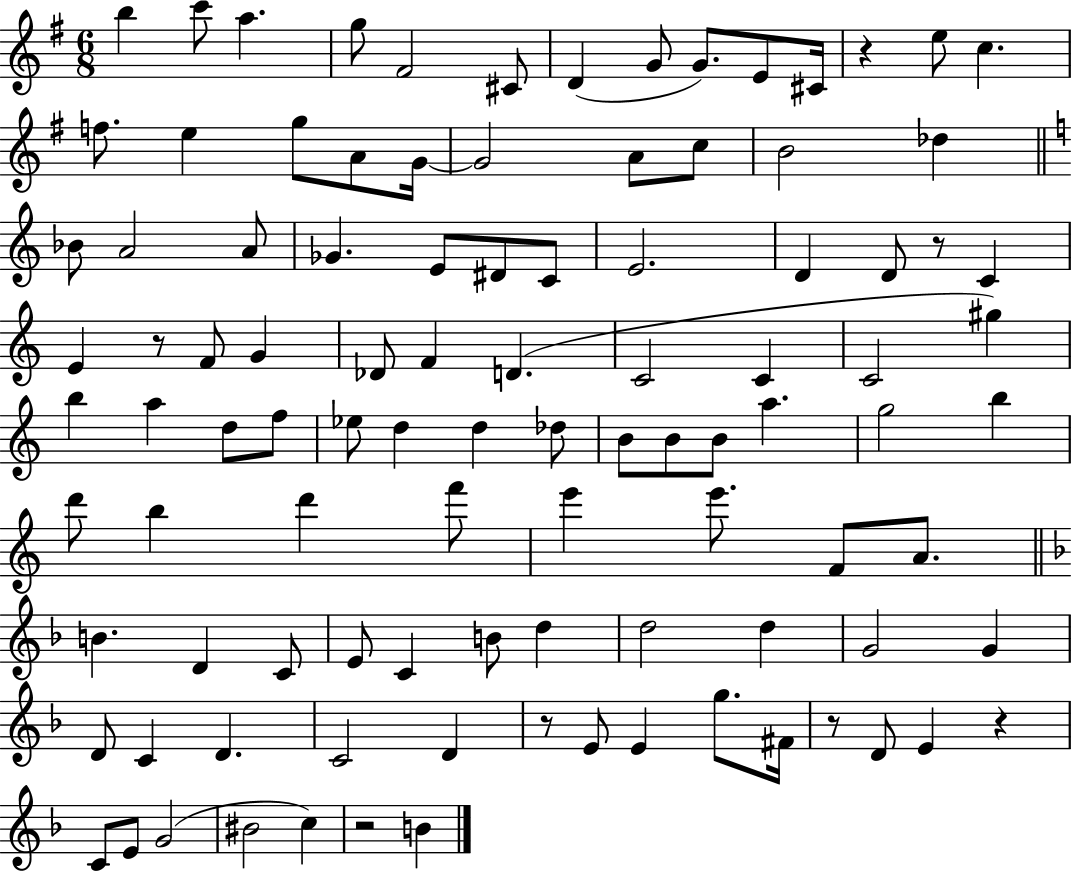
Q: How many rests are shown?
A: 7